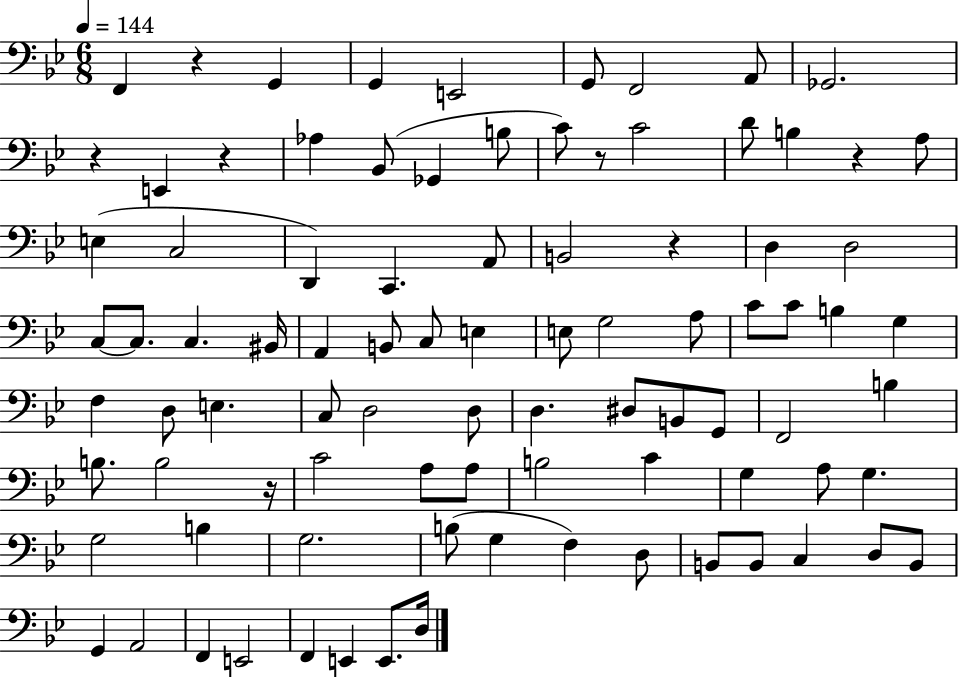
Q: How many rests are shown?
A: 7